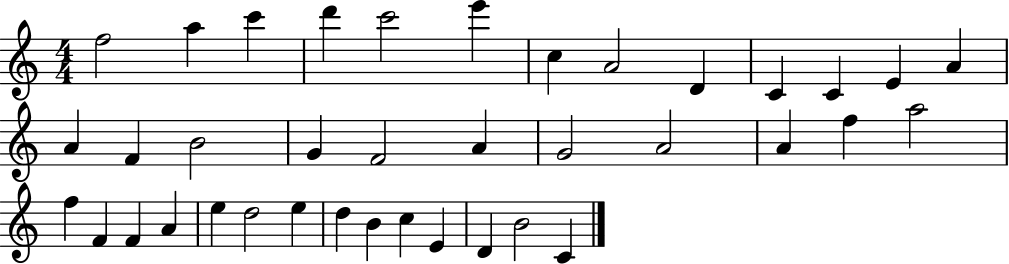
F5/h A5/q C6/q D6/q C6/h E6/q C5/q A4/h D4/q C4/q C4/q E4/q A4/q A4/q F4/q B4/h G4/q F4/h A4/q G4/h A4/h A4/q F5/q A5/h F5/q F4/q F4/q A4/q E5/q D5/h E5/q D5/q B4/q C5/q E4/q D4/q B4/h C4/q